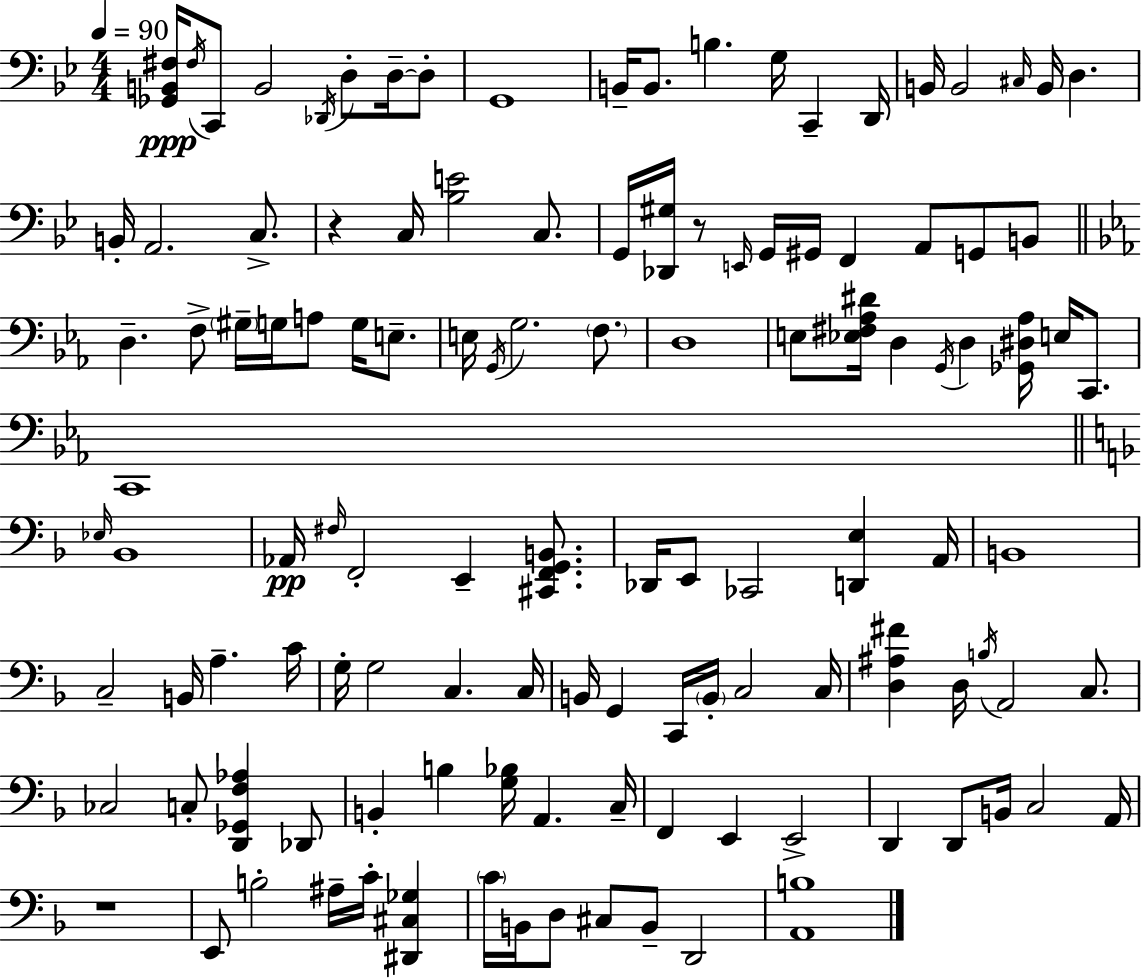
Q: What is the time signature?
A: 4/4